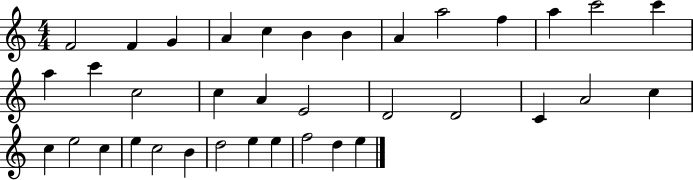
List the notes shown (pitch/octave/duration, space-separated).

F4/h F4/q G4/q A4/q C5/q B4/q B4/q A4/q A5/h F5/q A5/q C6/h C6/q A5/q C6/q C5/h C5/q A4/q E4/h D4/h D4/h C4/q A4/h C5/q C5/q E5/h C5/q E5/q C5/h B4/q D5/h E5/q E5/q F5/h D5/q E5/q